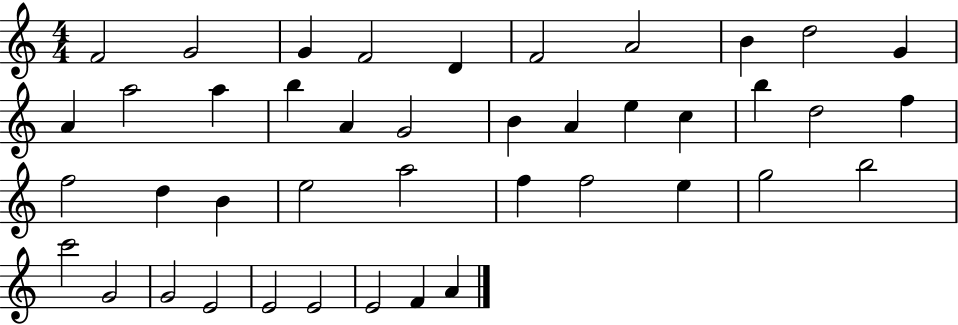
{
  \clef treble
  \numericTimeSignature
  \time 4/4
  \key c \major
  f'2 g'2 | g'4 f'2 d'4 | f'2 a'2 | b'4 d''2 g'4 | \break a'4 a''2 a''4 | b''4 a'4 g'2 | b'4 a'4 e''4 c''4 | b''4 d''2 f''4 | \break f''2 d''4 b'4 | e''2 a''2 | f''4 f''2 e''4 | g''2 b''2 | \break c'''2 g'2 | g'2 e'2 | e'2 e'2 | e'2 f'4 a'4 | \break \bar "|."
}